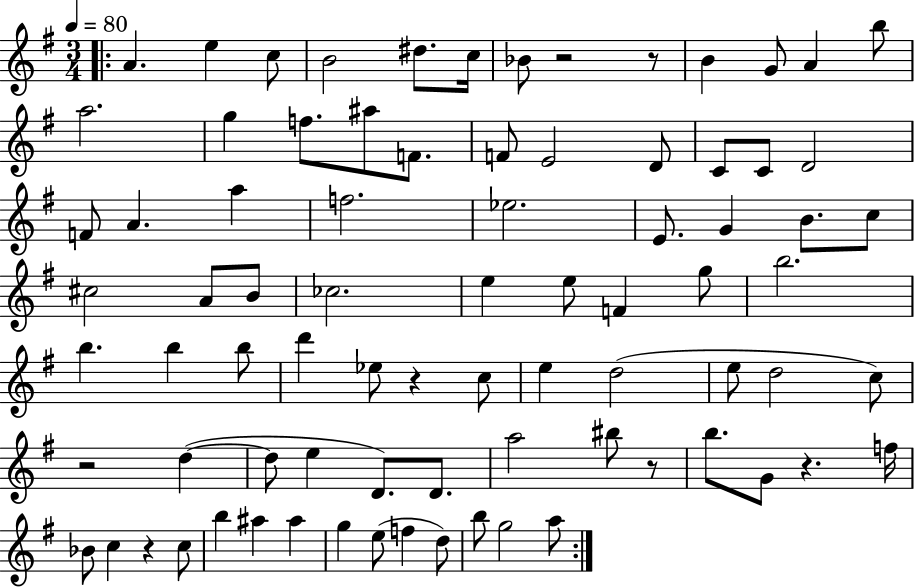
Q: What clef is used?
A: treble